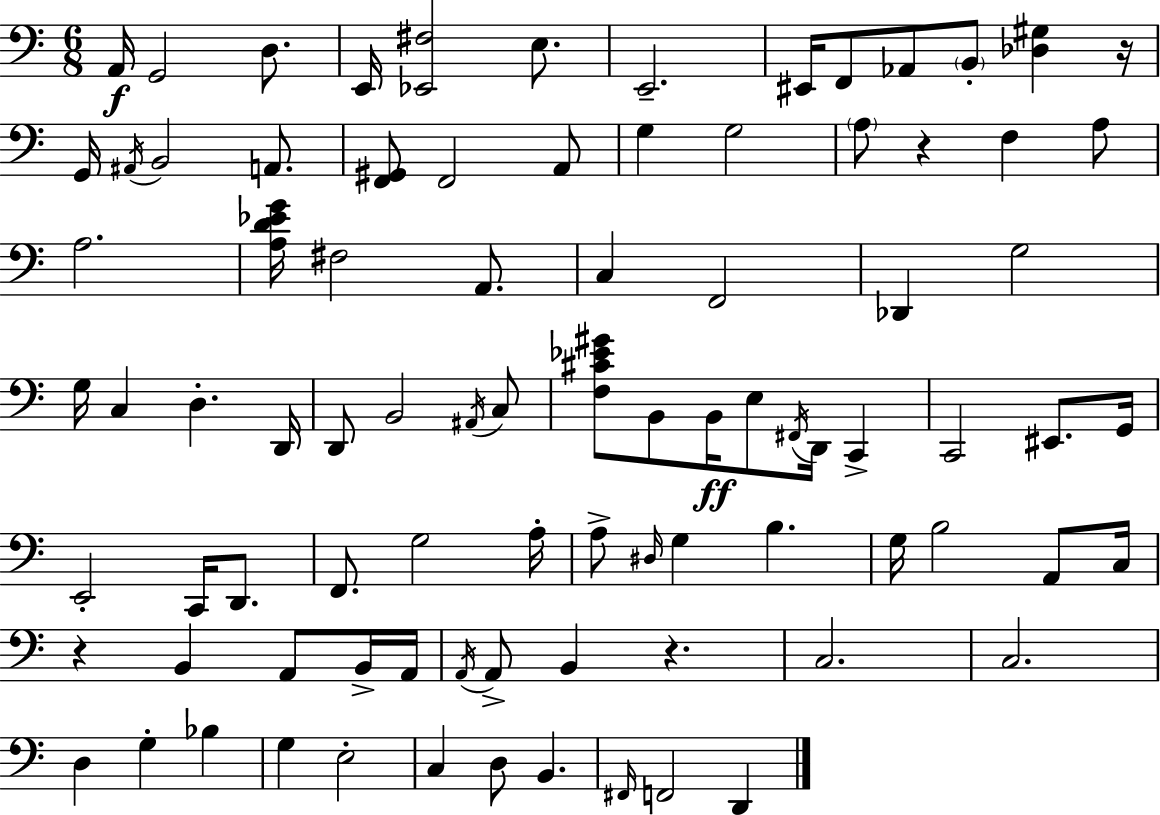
X:1
T:
M:6/8
L:1/8
K:Am clef=bass
!f!A,,/2 G,,4 D,3/2 | E,,/2 [_E,,^F,]4 =E,3/2 | !tenuto!E,,6 | ^E,,/2 F,, _A,, .B,, [_D,^G,]2 z/2 |
G,,/2 {/^A,,/2} B,,4 =A,,3/2 | [F,,^G,,] F,,4 A,, | G,2 G,4 | A, z2 F,2 A, |
A,6 | [A,D_EG]/2 ^F,4 A,,3/2 | C,2 F,,4 | _D,,2 G,4 |
G,/2 C,2 .D,3 D,,/2 | D,, B,,4 {/^A,,/2} C, | [F,^C_E^G] B,, !ff!B,,/2 =E, {/^F,,/2} D,,/2 !accent!=C,,2 | C,,4 ^E,,3/2 G,,/2 |
.E,,4 C,,/2 D,,3/2 | F,,3/2 G,4 .A,/2 | !accent!A, {^D,/2} G,2 B,3 | G,/2 B,4 A,, C,/2 |
z2 B,,2 A,, !accent!B,,/2 A,,/2 | {/A,,/2} !accent!A,, B,,2 z3 | C,6 | C,6 |
D,2 .G,2 _B,2 | G,2 .E,4 | C,2 D, B,,3 | {^F,,/2} =F,,4 D,,2 |]